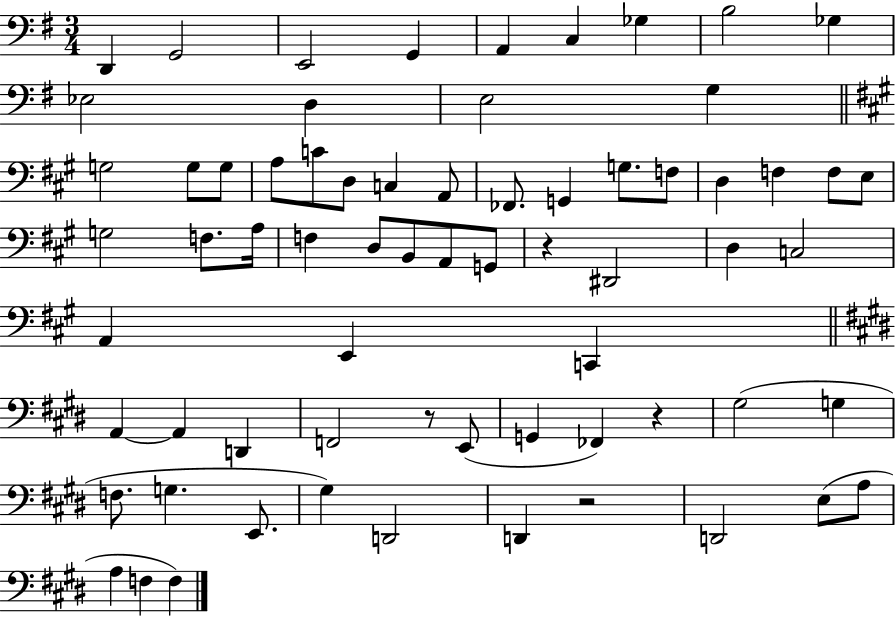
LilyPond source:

{
  \clef bass
  \numericTimeSignature
  \time 3/4
  \key g \major
  d,4 g,2 | e,2 g,4 | a,4 c4 ges4 | b2 ges4 | \break ees2 d4 | e2 g4 | \bar "||" \break \key a \major g2 g8 g8 | a8 c'8 d8 c4 a,8 | fes,8. g,4 g8. f8 | d4 f4 f8 e8 | \break g2 f8. a16 | f4 d8 b,8 a,8 g,8 | r4 dis,2 | d4 c2 | \break a,4 e,4 c,4 | \bar "||" \break \key e \major a,4~ a,4 d,4 | f,2 r8 e,8( | g,4 fes,4) r4 | gis2( g4 | \break f8. g4. e,8. | gis4) d,2 | d,4 r2 | d,2 e8( a8 | \break a4 f4 f4) | \bar "|."
}